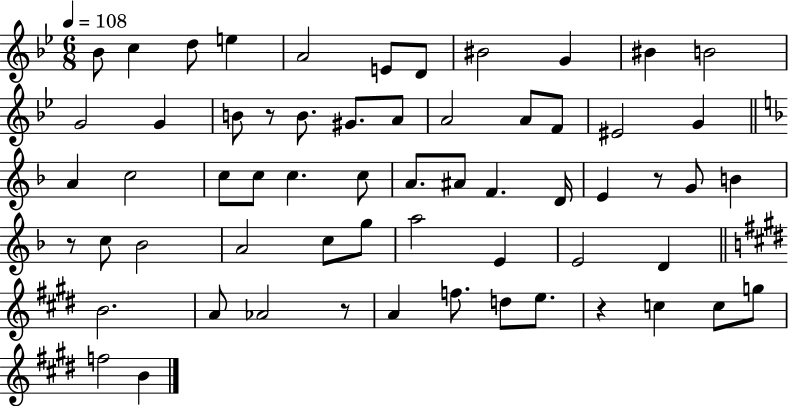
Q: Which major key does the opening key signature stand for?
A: Bb major